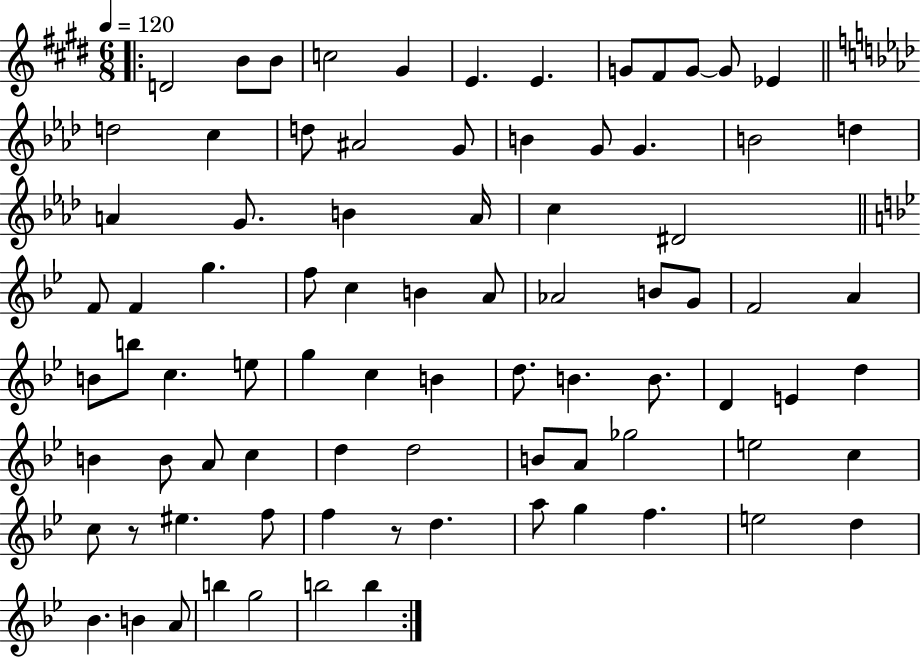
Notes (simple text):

D4/h B4/e B4/e C5/h G#4/q E4/q. E4/q. G4/e F#4/e G4/e G4/e Eb4/q D5/h C5/q D5/e A#4/h G4/e B4/q G4/e G4/q. B4/h D5/q A4/q G4/e. B4/q A4/s C5/q D#4/h F4/e F4/q G5/q. F5/e C5/q B4/q A4/e Ab4/h B4/e G4/e F4/h A4/q B4/e B5/e C5/q. E5/e G5/q C5/q B4/q D5/e. B4/q. B4/e. D4/q E4/q D5/q B4/q B4/e A4/e C5/q D5/q D5/h B4/e A4/e Gb5/h E5/h C5/q C5/e R/e E#5/q. F5/e F5/q R/e D5/q. A5/e G5/q F5/q. E5/h D5/q Bb4/q. B4/q A4/e B5/q G5/h B5/h B5/q